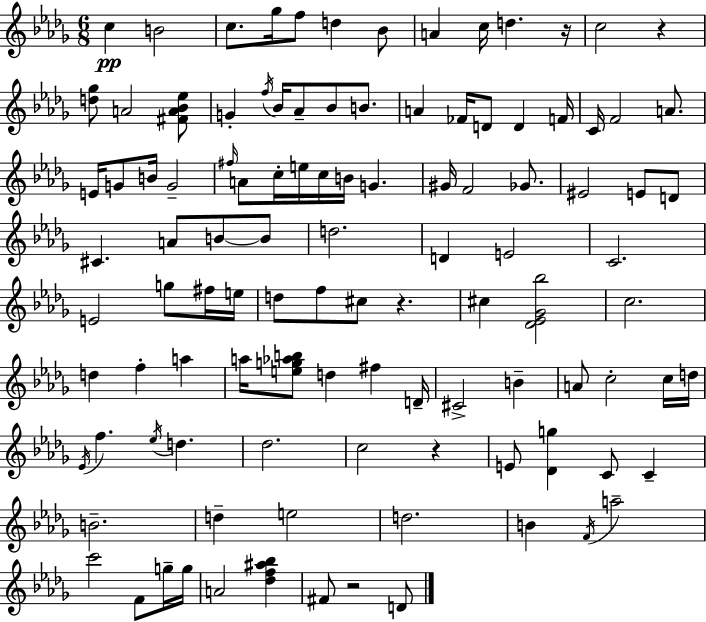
C5/q B4/h C5/e. Gb5/s F5/e D5/q Bb4/e A4/q C5/s D5/q. R/s C5/h R/q [D5,Gb5]/e A4/h [F#4,A4,Bb4,Eb5]/e G4/q {F5/s} Bb4/s Ab4/e Bb4/e B4/e. A4/q Fb4/s D4/e D4/q F4/s C4/s F4/h A4/e. E4/s G4/e B4/s G4/h {F#5/s} A4/e C5/s E5/s C5/s B4/s G4/q. G#4/s F4/h Gb4/e. E#4/h E4/e D4/e C#4/q. A4/e B4/e B4/e D5/h. D4/q E4/h C4/h. E4/h G5/e F#5/s E5/s D5/e F5/e C#5/e R/q. C#5/q [Db4,Eb4,Gb4,Bb5]/h C5/h. D5/q F5/q A5/q A5/s [E5,G5,Ab5,B5]/e D5/q F#5/q D4/s C#4/h B4/q A4/e C5/h C5/s D5/s {Eb4/s} F5/q. {Eb5/s} D5/q. Db5/h. C5/h R/q E4/e [Db4,G5]/q C4/e C4/q B4/h. D5/q E5/h D5/h. B4/q {F4/s} A5/h C6/h F4/e G5/s G5/s A4/h [Db5,F5,A#5,Bb5]/q F#4/e R/h D4/e